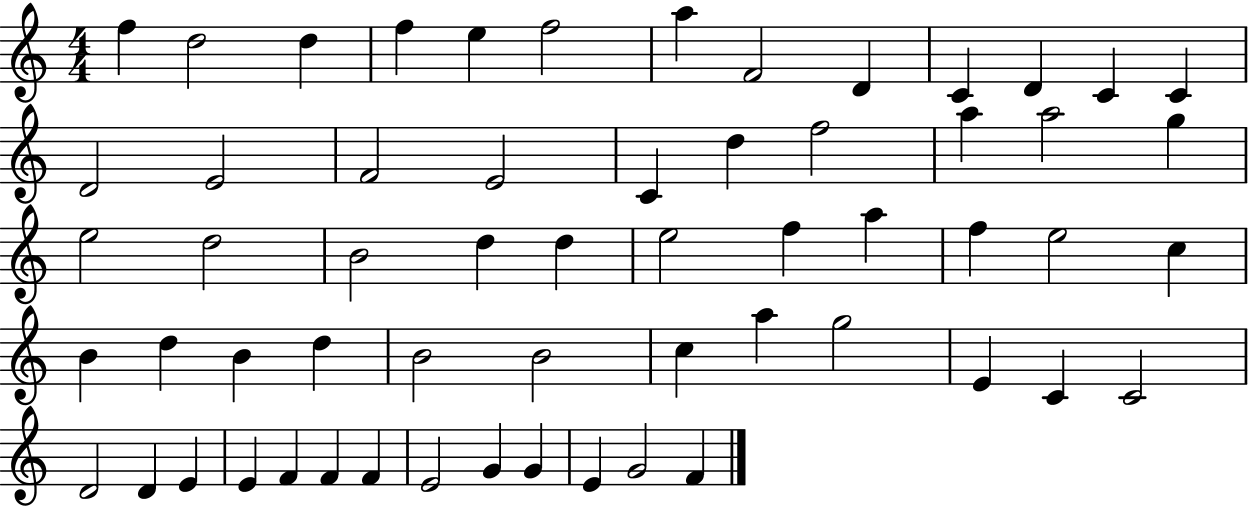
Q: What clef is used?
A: treble